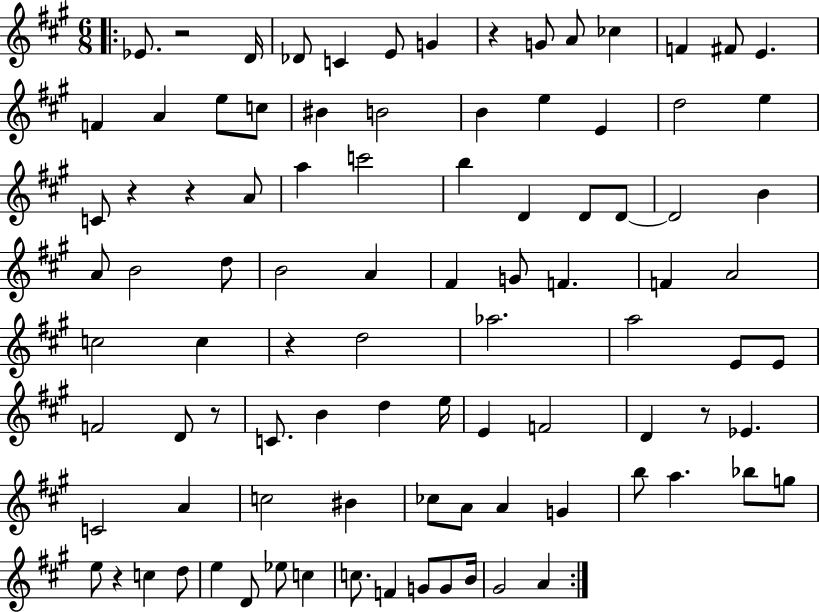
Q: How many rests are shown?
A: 8